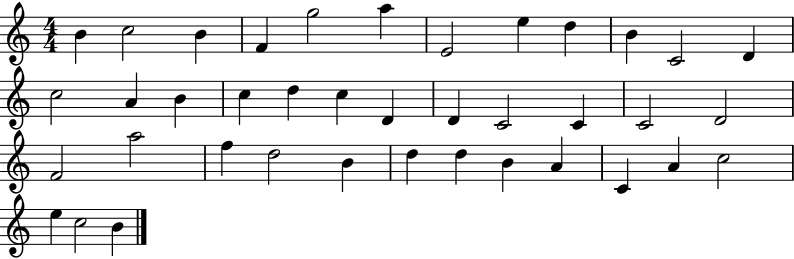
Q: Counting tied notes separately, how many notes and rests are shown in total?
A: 39